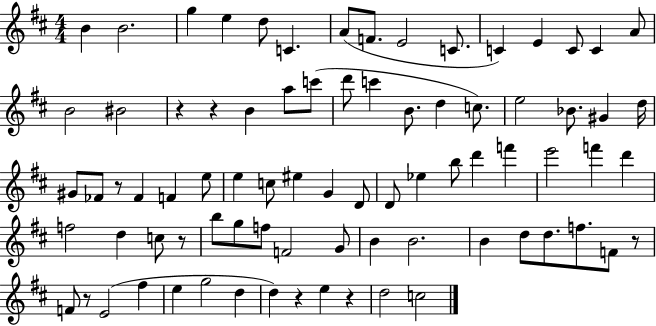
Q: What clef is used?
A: treble